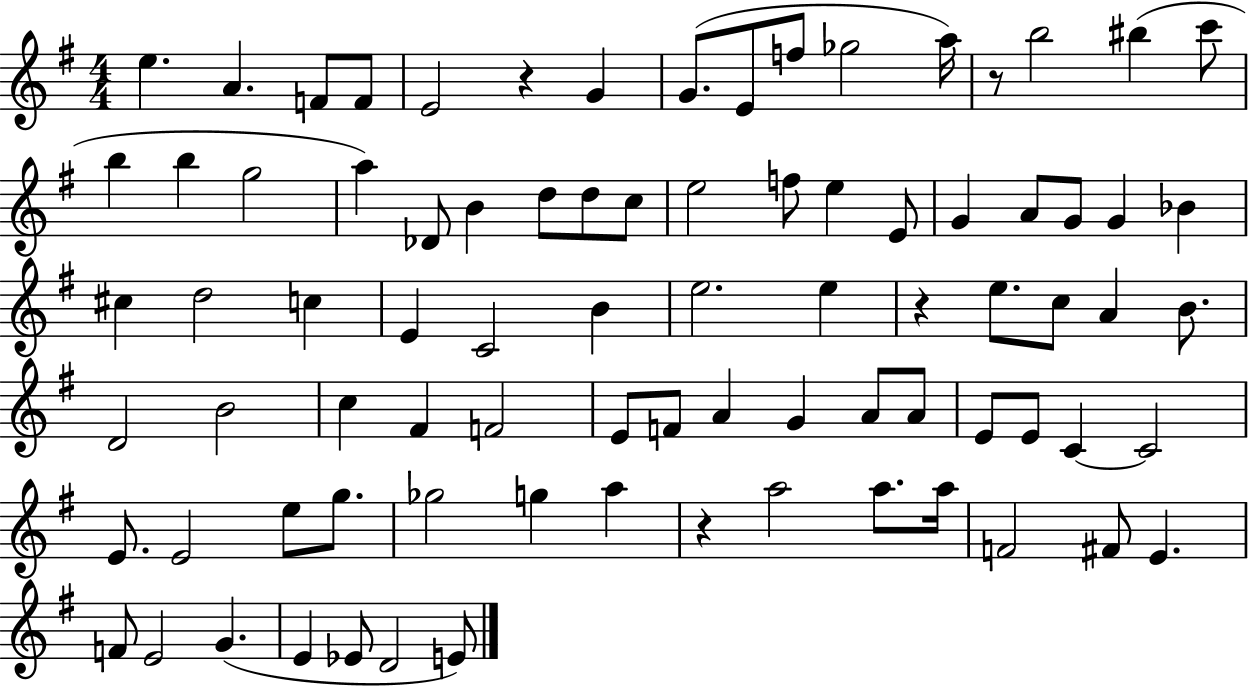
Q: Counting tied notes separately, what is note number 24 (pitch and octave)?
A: E5